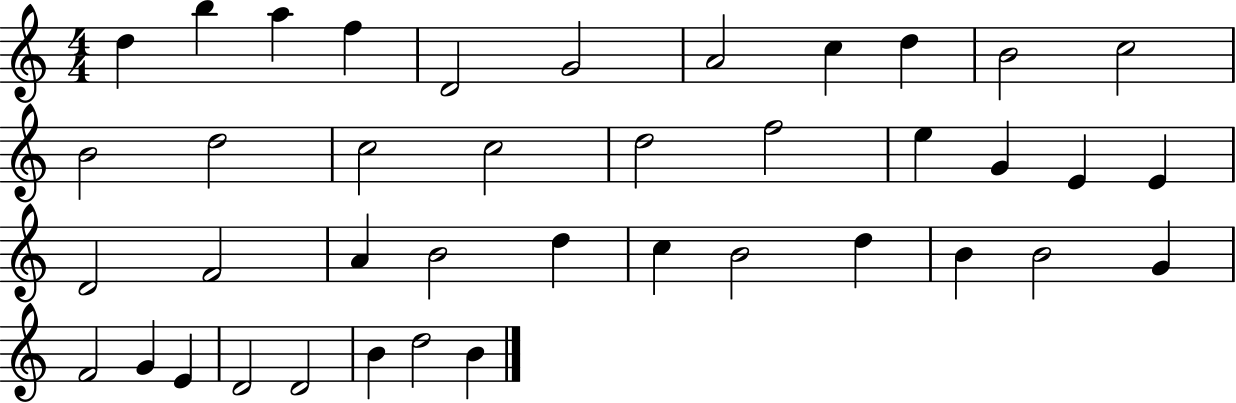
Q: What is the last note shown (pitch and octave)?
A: B4